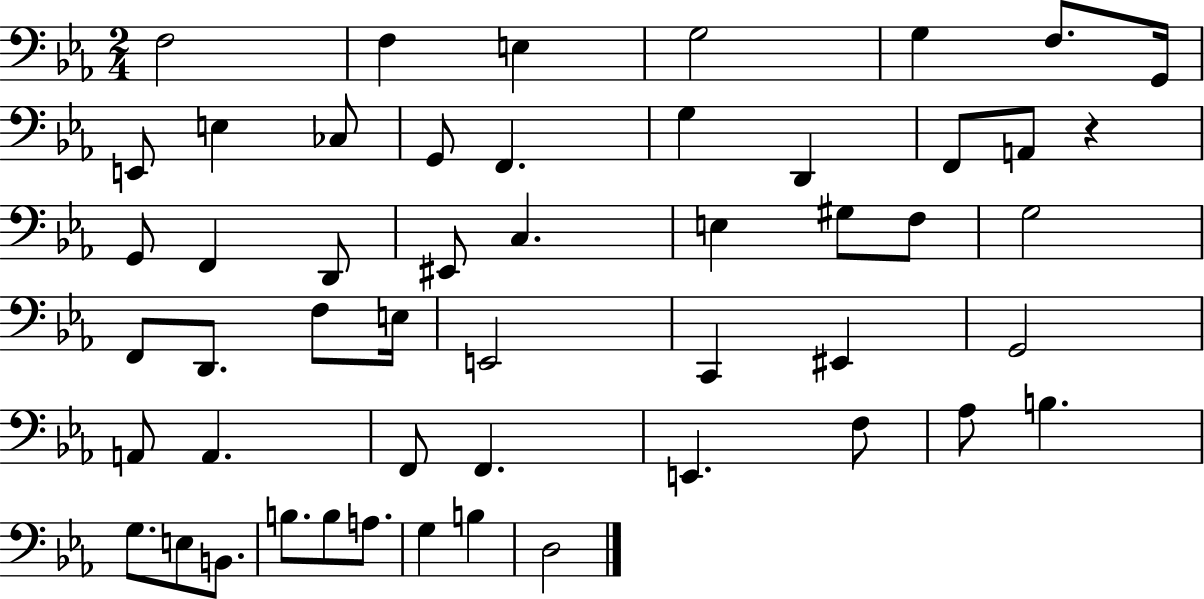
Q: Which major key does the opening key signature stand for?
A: Eb major